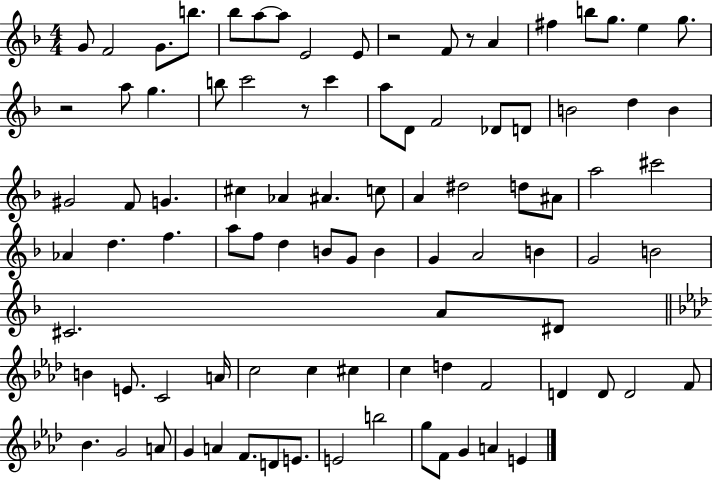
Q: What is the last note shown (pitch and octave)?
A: E4